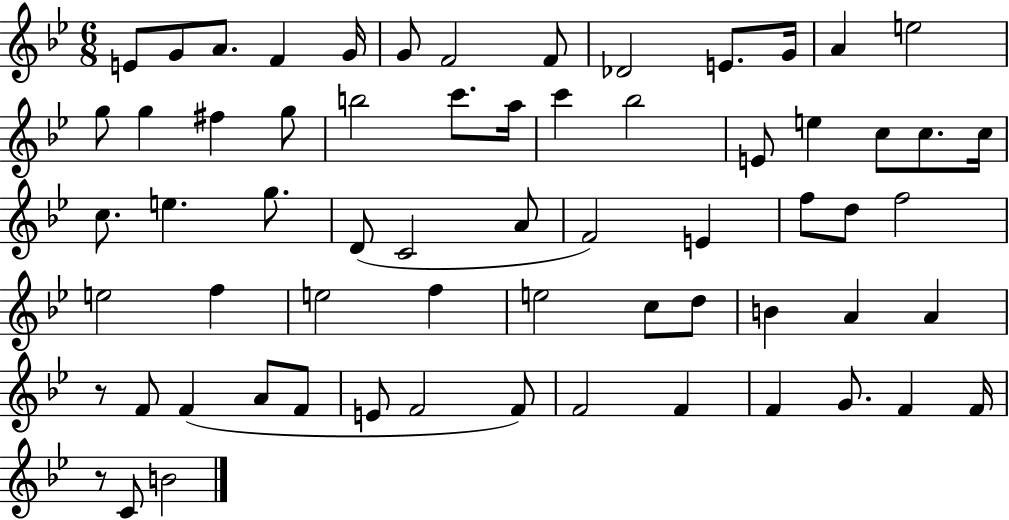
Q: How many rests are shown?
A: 2